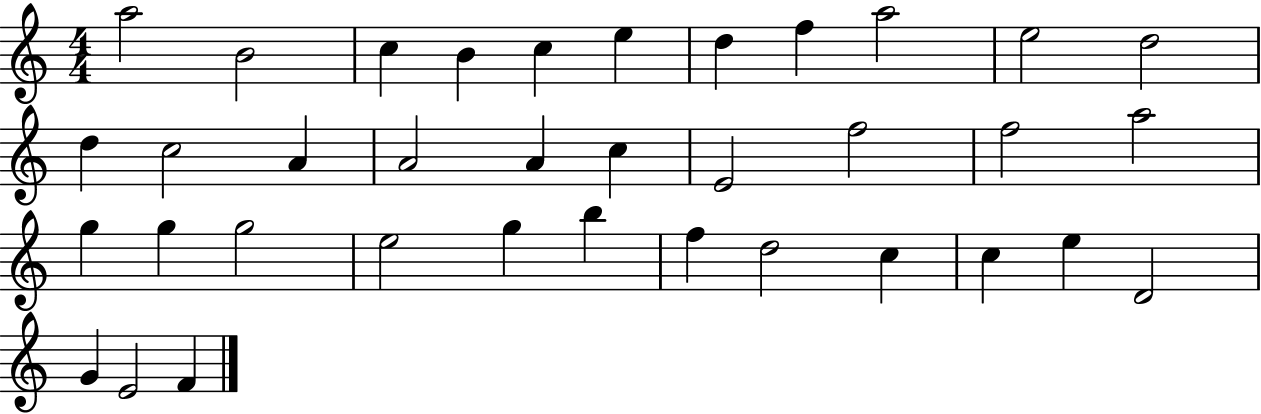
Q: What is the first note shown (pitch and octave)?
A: A5